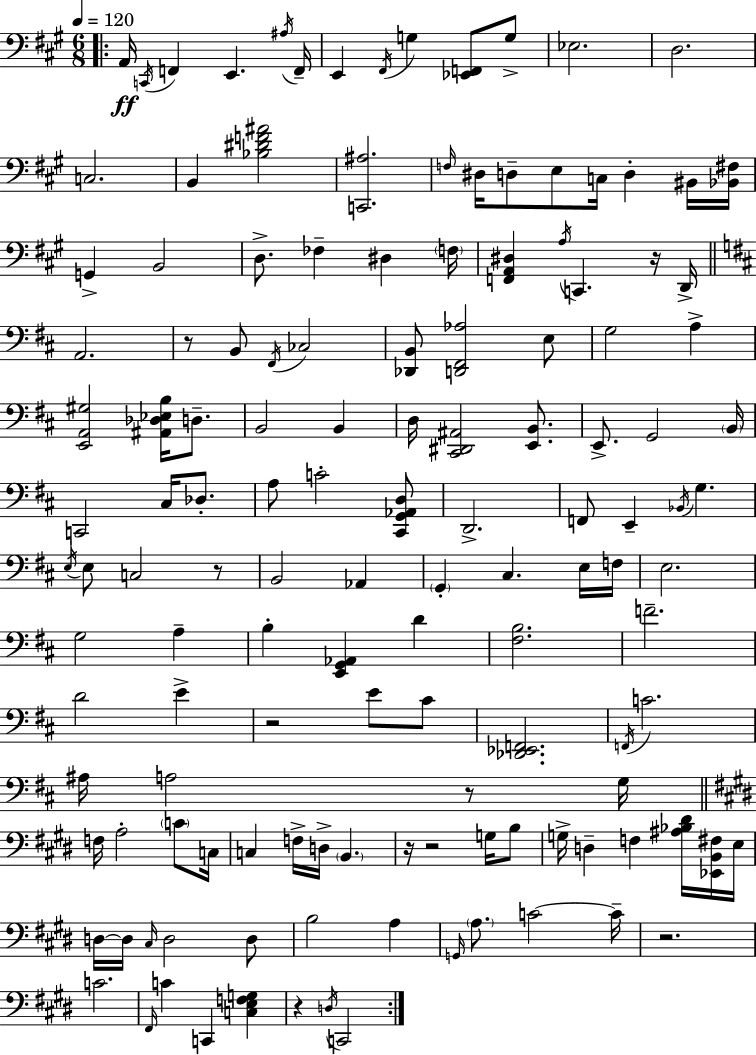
X:1
T:
M:6/8
L:1/8
Q:1/4=120
K:A clef=bass
|: !ff!A,,/2 {/=C,,/2} =F,,2 E,,3 {/^A,/2} !tenuto!=F,,/2 | E,,2 {/F,,/2} =G,2 [_E,,=F,,] !accent!=G, | _E,6 | D,6 |
=C,6 | B,,2 [_B,^D=F^A]4 | [=C,,^A,]6 | {=F,/2} ^D,/2 !tenuto!=D, E, =C,/2 .=D,2 ^B,,/2 [_B,,^F,]/2 |
!accent!=G,,2 B,,4 | !accent!D,3/2 !tenuto!_F,2 ^D,2 =F,/2 | [=F,,A,,^D,]2 {/A,/2} =C,,3 z/2 !accent!=D,,/2 ||
K:D clef=bass
A,,6 | z B,, {/F,,/2} _C,4 | [_D,,B,,] [=D,,F,,_A,]4 E, | G,4 !accent!A,2 |
[E,,A,,^G,]4 [^A,,_D,_E,B,]/2 !tenuto!=D,3/2 | B,,4 B,,2 | D,/2 [C,,^D,,^A,,]4 [E,,B,,]3/2 | !accent!E,,3/2 G,,4 B,,/2 |
=C,,4 ^C,/2 ._D,3/2 | A, .=C4 [^C,,G,,_A,,D,] | !accent!D,,6 | =F,, !tenuto!E,,2 {/_B,,/2} G,3 |
{/E,/2} E, =C,4 z | B,,4 _A,,2 | .G,,2 C,3 E,/2 =F,/2 | E,6 |
G,4 !tenuto!A,2 | .B,2 [E,,G,,_A,,]2 D2 | [F,B,]6 | !tenuto!=F6 |
D4 !accent!E2 | z4 E C | [_D,,_E,,=F,,]6 | {/=F,,/2} =C6 |
^A,/2 =A,4 z G,/2 ||
K:E clef=bass
=F,/2 .A,4 =C =C,/2 | =C,2 !accent!=F,/2 !accent!=D,/2 B,,3 | z/2 z4 =G,/2 B, | !accent!=G,/2 !tenuto!=D,2 =F,2 [^A,_B,^D]/2 [_E,,=B,,^F,]/2 =E,/2 |
=D,/2- =D,/2 {C,/2} =D,4 =D, | B,4 A,2 | {=G,,/2} A,3/2 =C4- !tenuto!=C/2 | z6 |
=C6 | {F,,/2} =C2 =C,,2 [=C,E,=F,=G,]2 | z2 {/=D,/2} =C,,4 :|